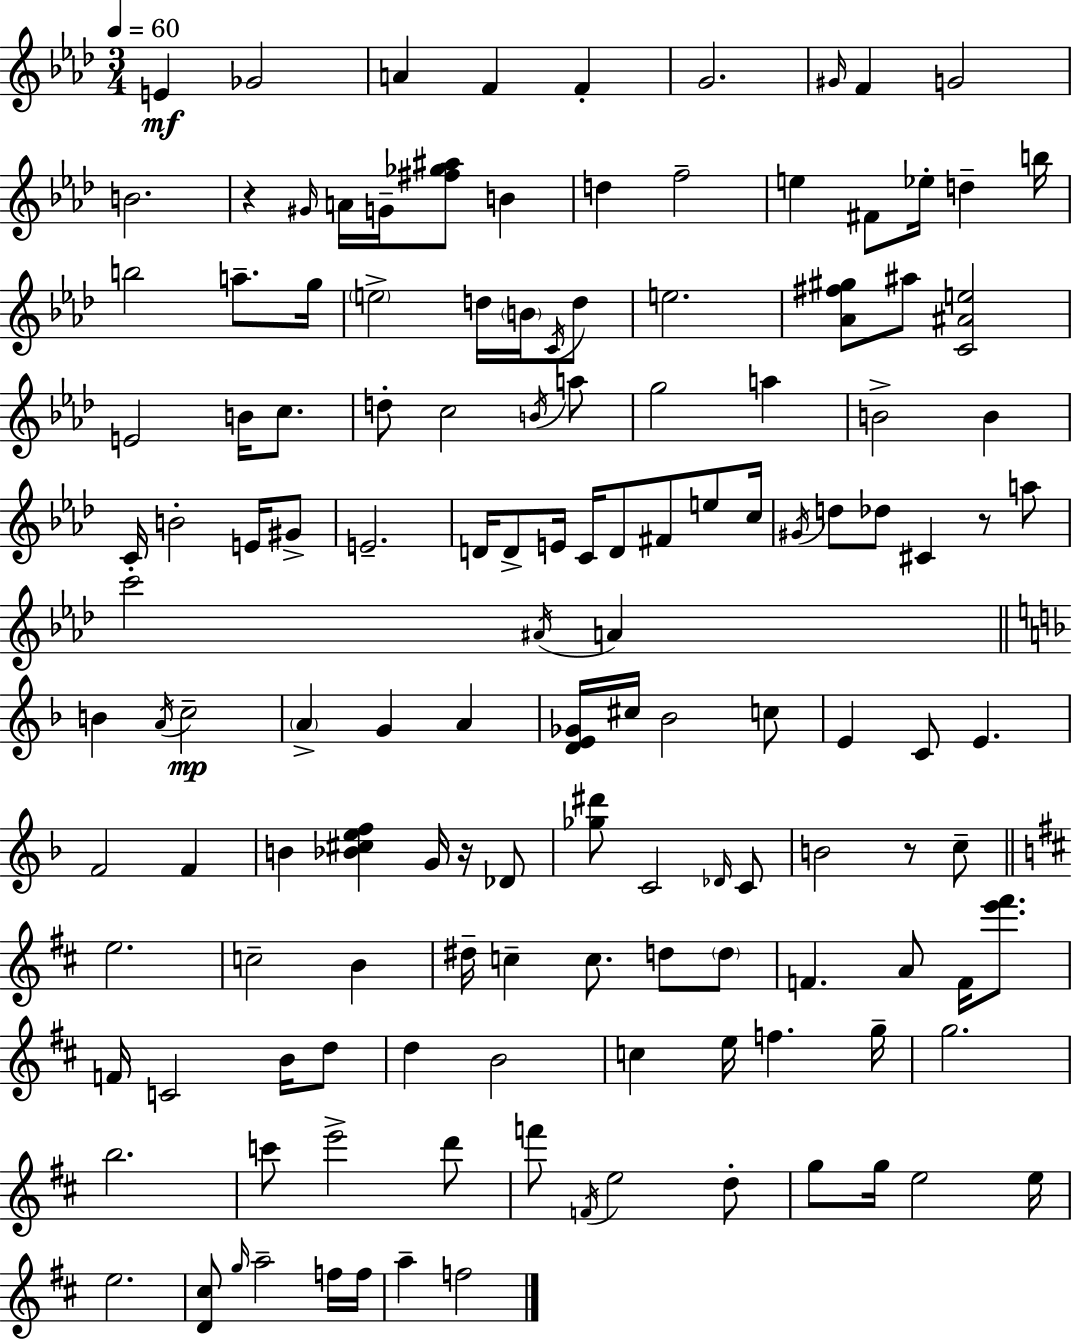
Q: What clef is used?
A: treble